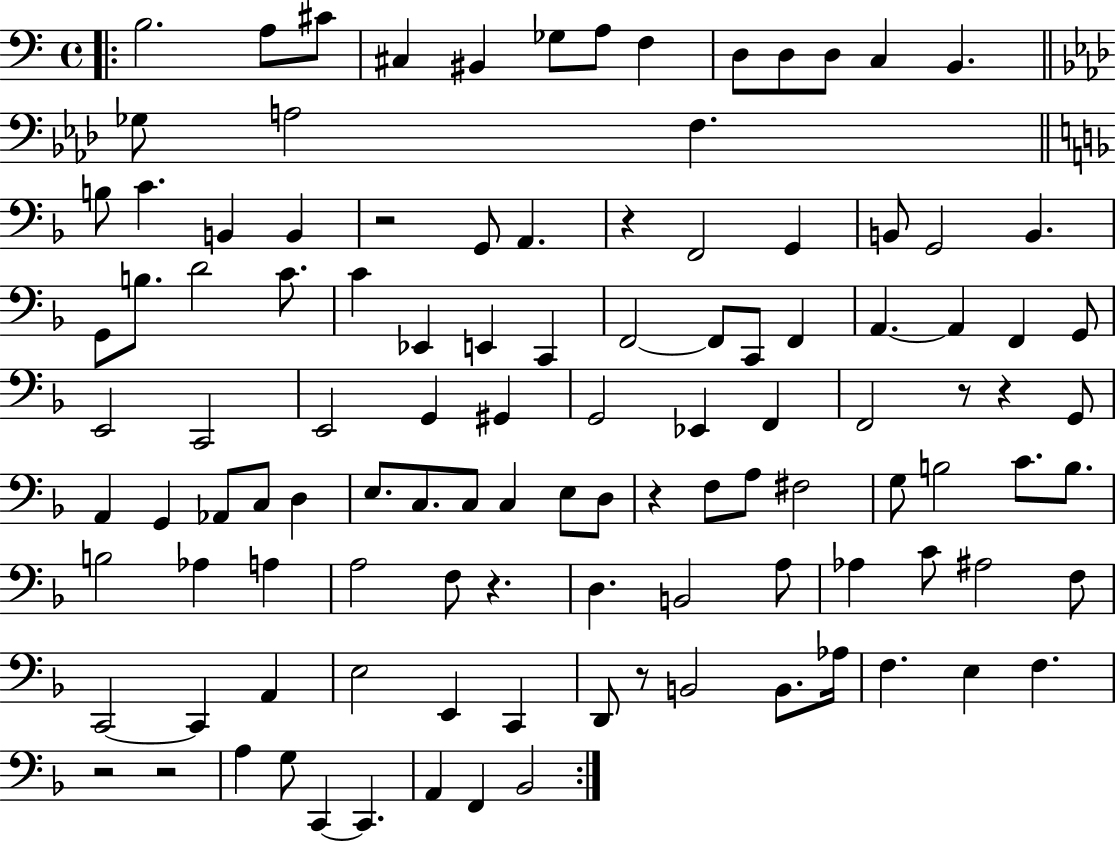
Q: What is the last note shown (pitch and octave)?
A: Bb2